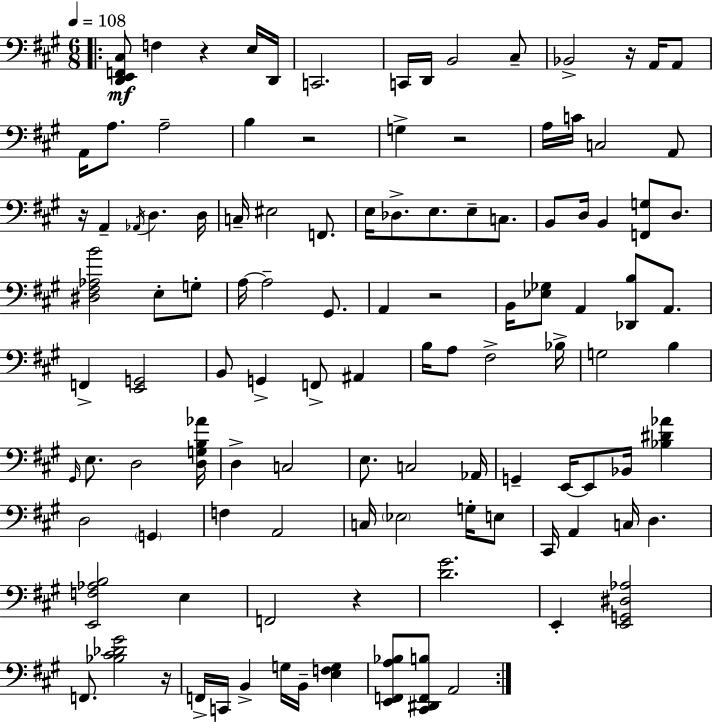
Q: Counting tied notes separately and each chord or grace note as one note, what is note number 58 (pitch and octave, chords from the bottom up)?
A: A3